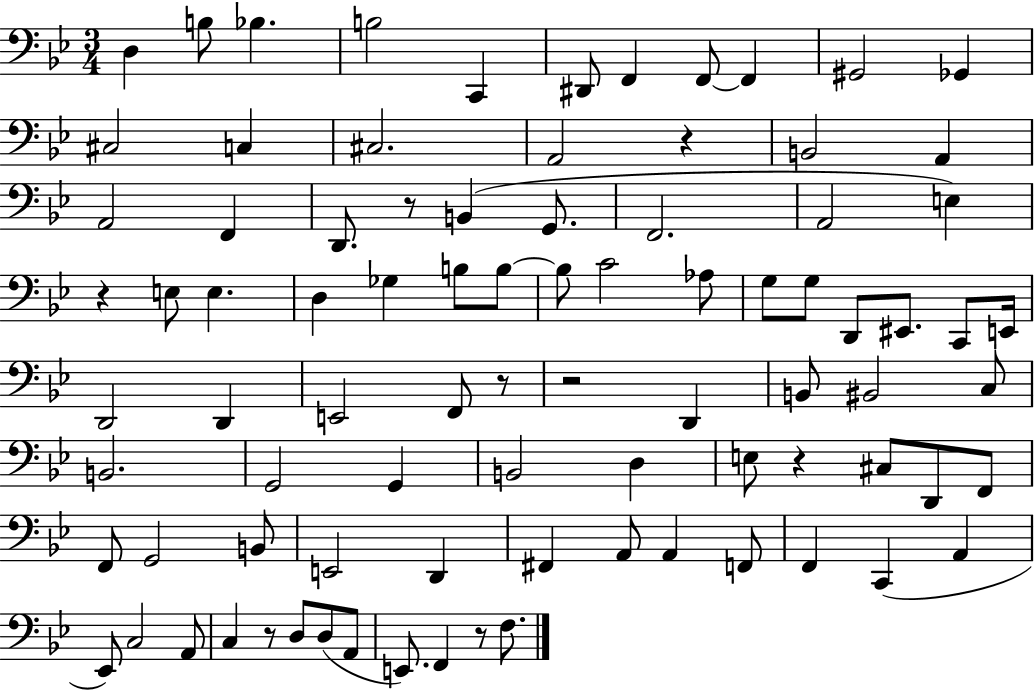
D3/q B3/e Bb3/q. B3/h C2/q D#2/e F2/q F2/e F2/q G#2/h Gb2/q C#3/h C3/q C#3/h. A2/h R/q B2/h A2/q A2/h F2/q D2/e. R/e B2/q G2/e. F2/h. A2/h E3/q R/q E3/e E3/q. D3/q Gb3/q B3/e B3/e B3/e C4/h Ab3/e G3/e G3/e D2/e E#2/e. C2/e E2/s D2/h D2/q E2/h F2/e R/e R/h D2/q B2/e B#2/h C3/e B2/h. G2/h G2/q B2/h D3/q E3/e R/q C#3/e D2/e F2/e F2/e G2/h B2/e E2/h D2/q F#2/q A2/e A2/q F2/e F2/q C2/q A2/q Eb2/e C3/h A2/e C3/q R/e D3/e D3/e A2/e E2/e. F2/q R/e F3/e.